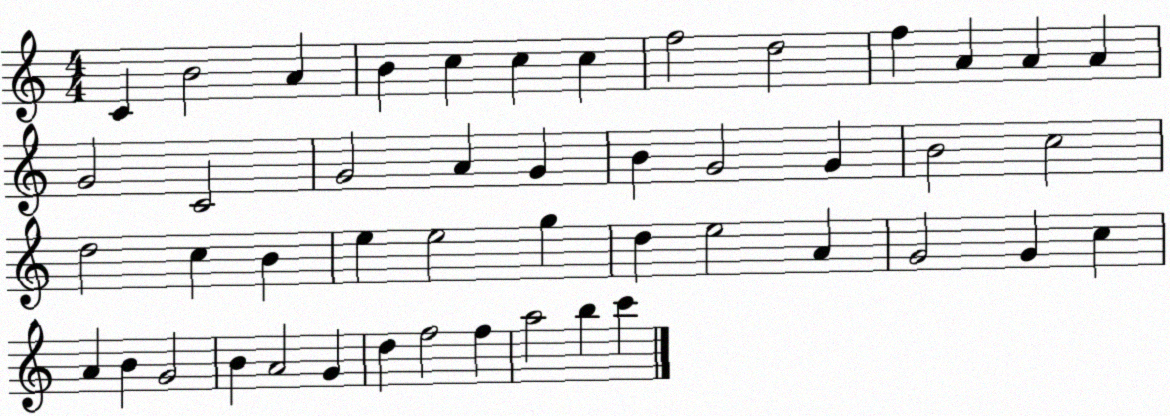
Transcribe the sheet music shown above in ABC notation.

X:1
T:
M:4/4
L:1/8
K:C
C2 B4 A2 | B2 c2 c2 c2 | f4 d4 | f2 A2 A2 A2 |
G4 C4 | G4 A2 G2 | B2 G4 G2 | B4 c4 |
d4 c2 B2 | e2 e4 g2 | d2 e4 A2 | G4 G2 c2 |
A2 B2 G4 | B2 A4 G2 | d2 f4 f2 | a4 b2 c'2 |]